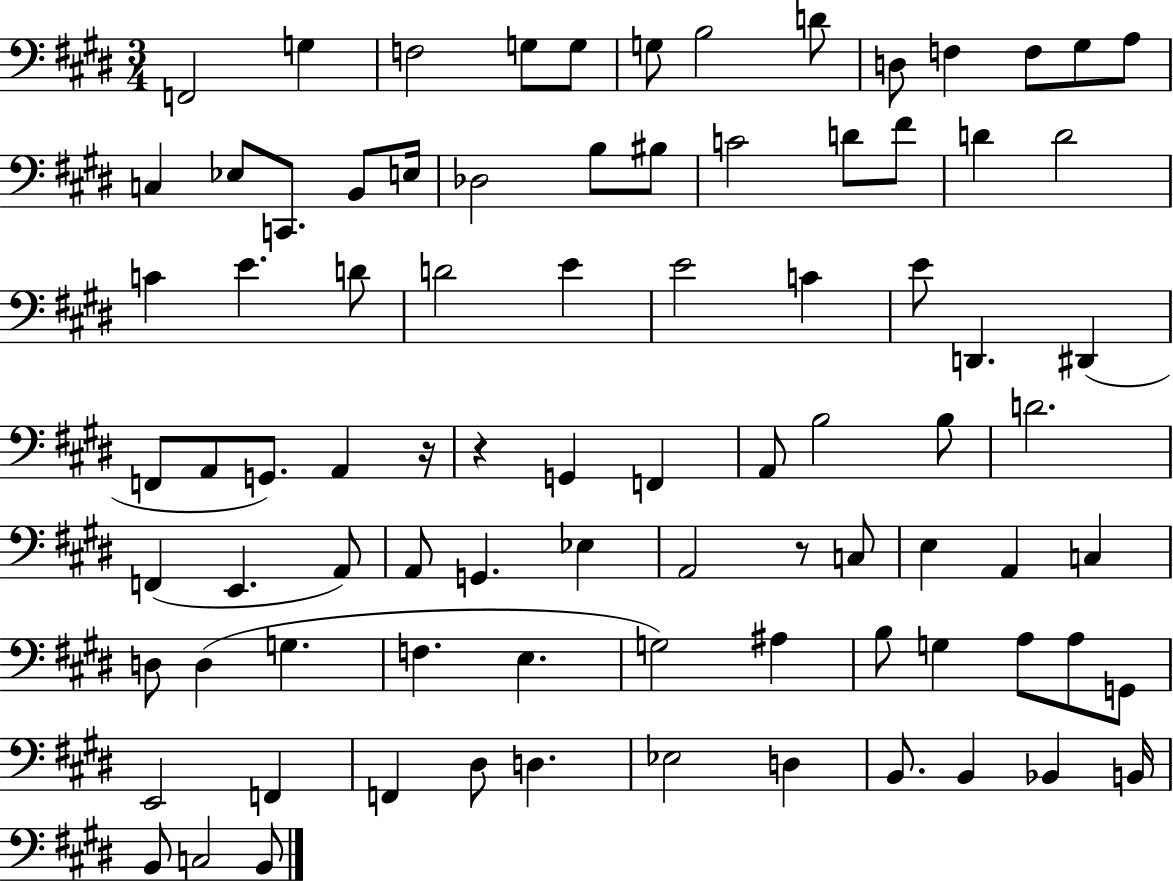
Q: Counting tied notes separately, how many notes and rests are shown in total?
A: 86